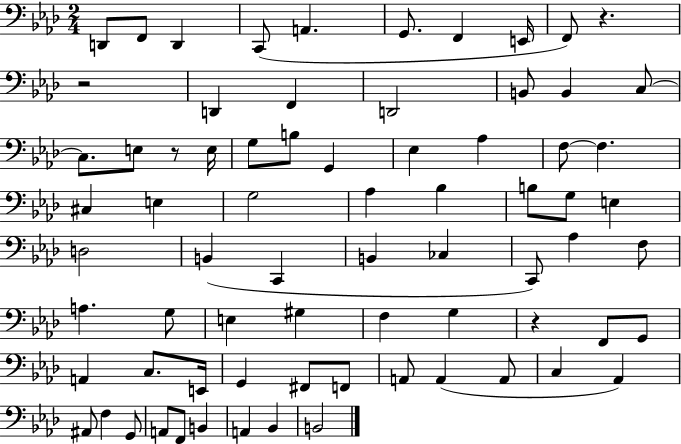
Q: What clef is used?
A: bass